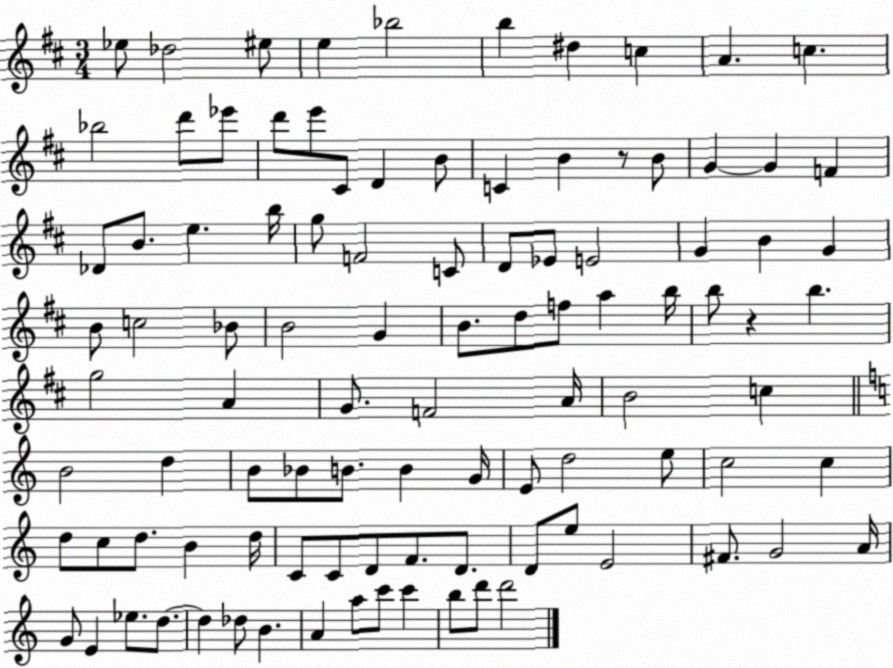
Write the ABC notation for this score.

X:1
T:
M:3/4
L:1/8
K:D
_e _d4 ^e | e2 _b4 | b2 ^d2 =c2 | A3 =c3 |
_b4 d' _e' | d' e' C D2 B | =C2 B2 z B | G2- G2 =F2 |
_D B3/2 e3 b/2 | g =F4 =C | D _E =E4 | G2 B2 G2 |
B =c4 _B | B4 G2 | B3/2 d =f a2 b/2 | b z2 b3 |
g4 A2 | G3/2 =F4 A/2 | B4 =c2 ||
K:C
B4 d2 | B _B =B3/2 =B2 G/2 | E d4 e | c4 c2 |
d c d3/2 B2 d/2 | C C D F3/2 D3/2 | D e E4 | ^F3/2 G4 A/2 |
G E2 _e3/2 d3/2- | d2 _d B3 | A2 a c' c'2 | b d' d'4 |]